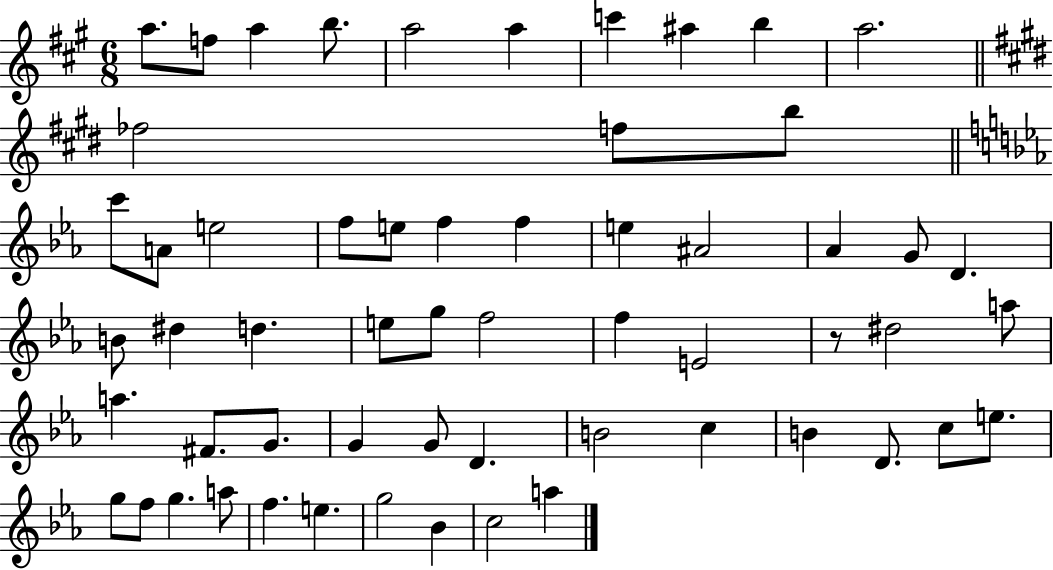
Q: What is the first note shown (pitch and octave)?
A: A5